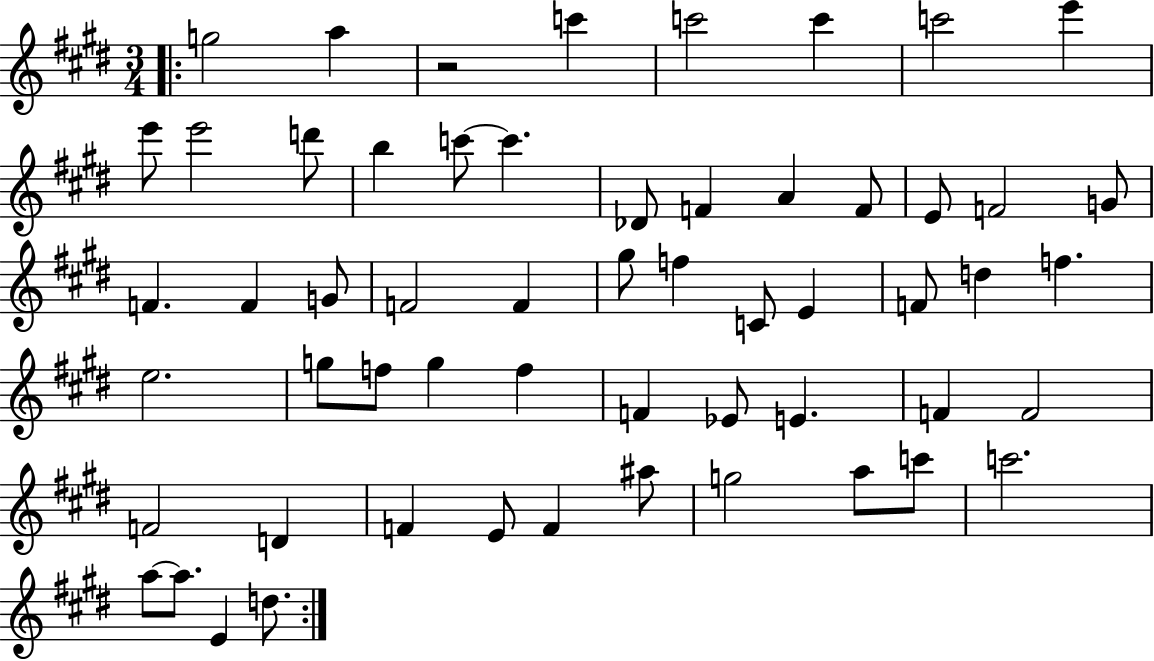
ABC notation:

X:1
T:
M:3/4
L:1/8
K:E
|: =g4 a2 | z4 =c'2 | =c'4 =c'2 | =c'4 e'2 |
e' e'4 =d' | b2 =c'- =c'3 | _D =F2 A2 =F | E =F4 =G |
=F3 =F2 =G | =F4 =F2 | g =f2 =C E2 | =F =d2 =f3 |
e6 | =g =f =g2 =f2 | =F2 _E =E3 | =F2 =F4 |
=F4 =D2 | =F2 E =F2 ^a | =g4 a =c' | =c'6 |
a- a3/2 E2 =d3/2 :|